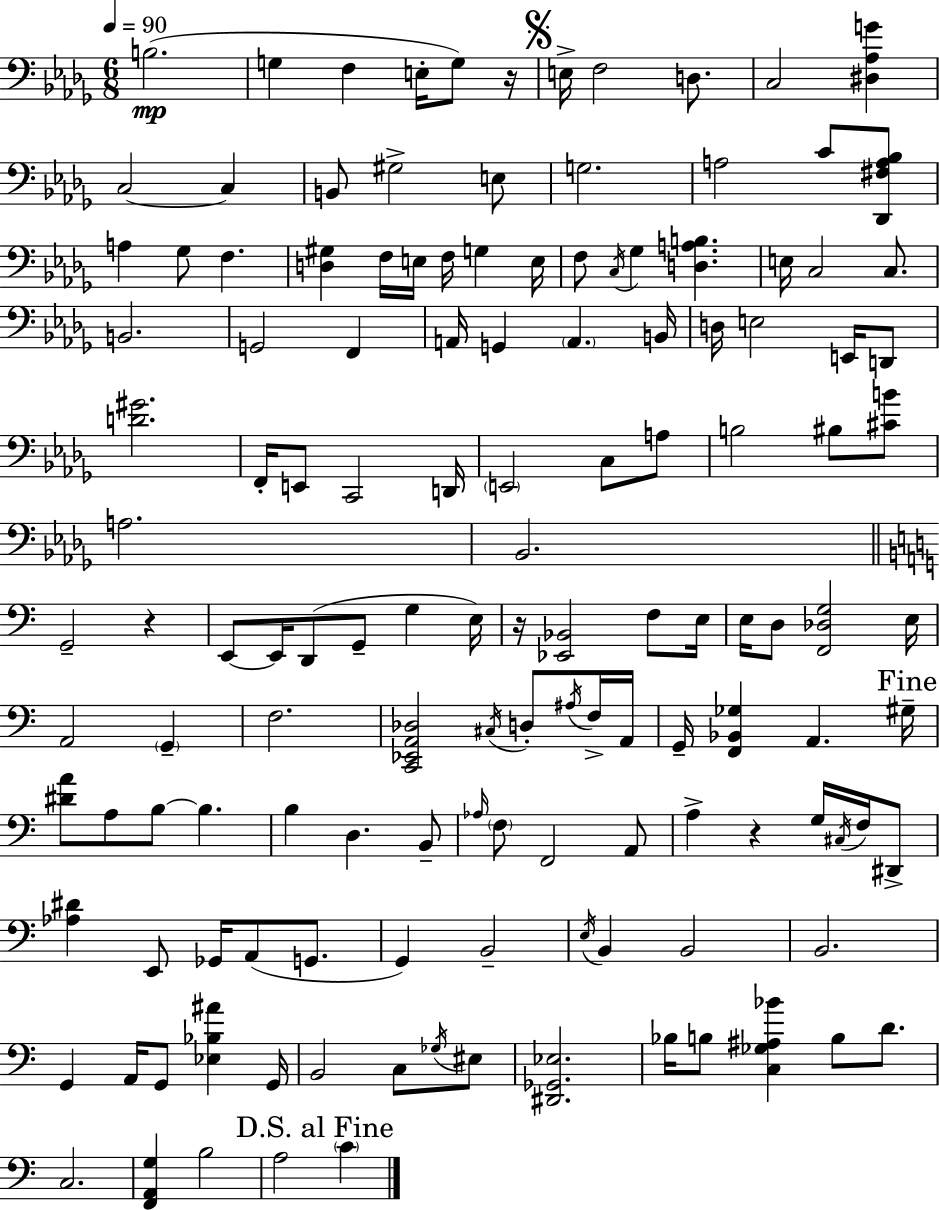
X:1
T:
M:6/8
L:1/8
Q:1/4=90
K:Bbm clef=bass
(!mp!=B,6 | =G,2 F,2 .=E,/2 =G,) z/2 !segno!| !accent!=E,/2 F,4 =D,3/2 | C,4 [^D,A,=G]2 |
C,4- C,2 | =B,, !accent!^G,4 =E, | =G,6 | =A,4 C [D,,^F,=A,B,] |
=A,2 G, F,3 | [=D,^G,]2 F,/2 =E,/2 F,/2 =G,2 =E,/2 | F, {/C,/2} G,2 [=D,=A,=B,]3 | =E,/2 C,4 C,3/2 |
=B,,6 | =G,,4 F,,2 | =A,,/2 =G,,2 =A,,3 =B,,/2 | =D,/2 =E,4 =E,,/2 =D,, |
[=D^G]6 | .F,,/2 =E,, C,,4 =D,,/2 | =E,,4 C, =A, | =B,4 ^B, [^C=B] |
=A,6 | B,,6 ||
K:Am clef=bass
!tenuto!G,,4 z2 | E,,- E,,/2 (D,, !tenuto!G,, G,2 E,/2) | z/2 [_E,,_B,,]4 F, =E,/2 | E,/2 D, [F,,_D,G,]4 E,/2 |
A,,4 !tenuto!G,,2 | F,6 | [C,,_E,,A,,_D,]4 {/^C,/2} .=D, {/^A,/2} !accent!F,/2 =A,,/2 | !tenuto!G,,/2 [F,,_B,,_G,]2 A,,3 !tenuto!^G,/2 "^Fine"|
[^DA] A, B,- B,3 | B,2 D,3 !tenuto!B,, | {_A,/2} F, F,,4 =A,, | !accent!A,2 z2 G,/2 {/^C,/2} F,/2 !accent!^D,, |
[_A,^D]2 E,, _G,,/2 (=A,, =G,,3/2 | G,,2) !tenuto!B,,4 | {/E,/2} B,,2 B,,4 | B,,6 |
G,,2 A,,/2 G,, [_E,_B,^A]2 G,,/2 | B,,4 C, {/_G,/2} ^E, | [^D,,_G,,_E,]6 | _B,/2 =B, [C,_G,^A,_B]2 =B, D3/2 |
C,6 | [F,,A,,G,]2 B,4 | A,4 C2 "^D.S. al Fine"|]